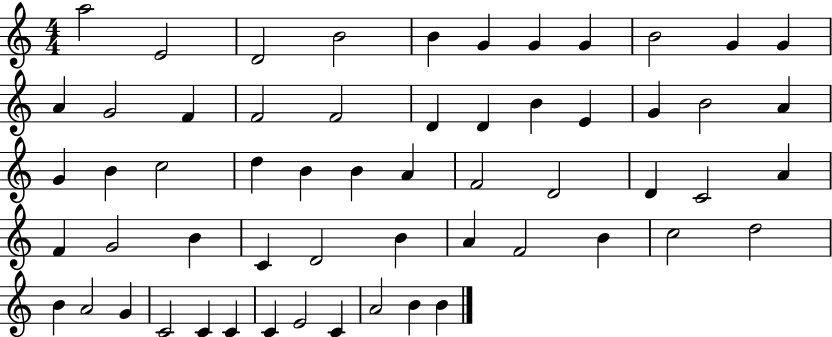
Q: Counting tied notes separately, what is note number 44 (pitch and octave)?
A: B4